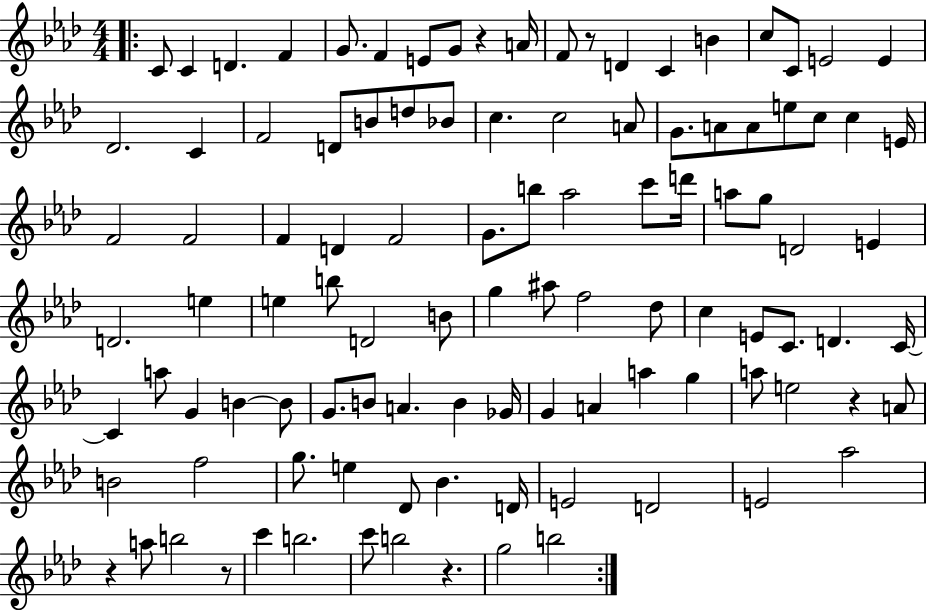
C4/e C4/q D4/q. F4/q G4/e. F4/q E4/e G4/e R/q A4/s F4/e R/e D4/q C4/q B4/q C5/e C4/e E4/h E4/q Db4/h. C4/q F4/h D4/e B4/e D5/e Bb4/e C5/q. C5/h A4/e G4/e. A4/e A4/e E5/e C5/e C5/q E4/s F4/h F4/h F4/q D4/q F4/h G4/e. B5/e Ab5/h C6/e D6/s A5/e G5/e D4/h E4/q D4/h. E5/q E5/q B5/e D4/h B4/e G5/q A#5/e F5/h Db5/e C5/q E4/e C4/e. D4/q. C4/s C4/q A5/e G4/q B4/q B4/e G4/e. B4/e A4/q. B4/q Gb4/s G4/q A4/q A5/q G5/q A5/e E5/h R/q A4/e B4/h F5/h G5/e. E5/q Db4/e Bb4/q. D4/s E4/h D4/h E4/h Ab5/h R/q A5/e B5/h R/e C6/q B5/h. C6/e B5/h R/q. G5/h B5/h